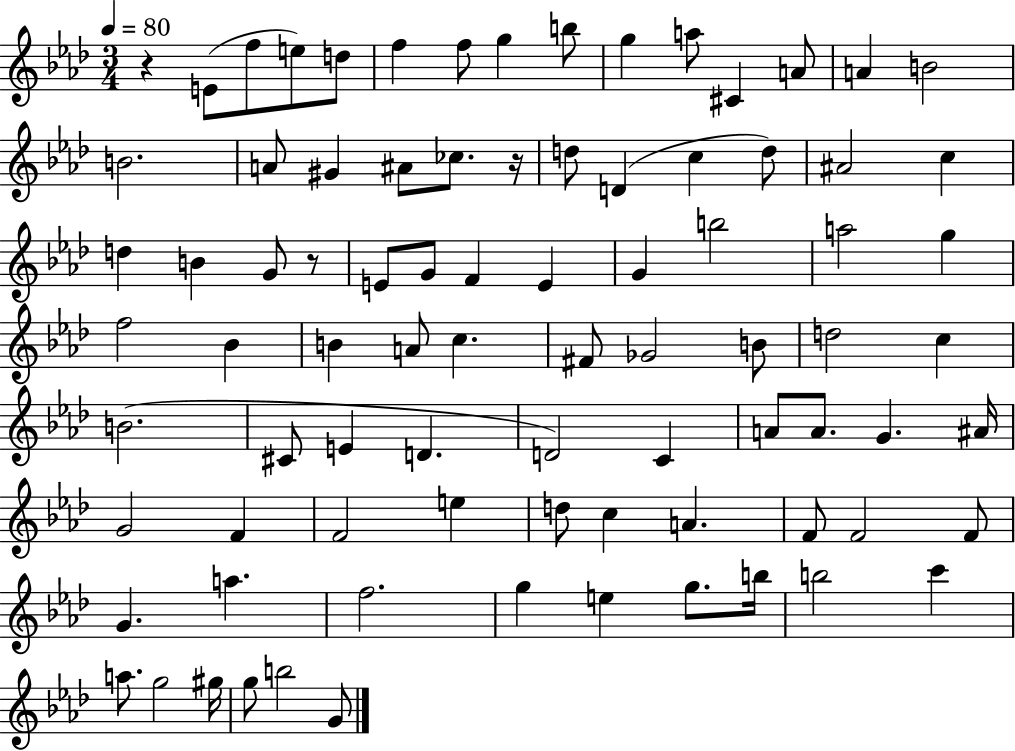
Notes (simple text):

R/q E4/e F5/e E5/e D5/e F5/q F5/e G5/q B5/e G5/q A5/e C#4/q A4/e A4/q B4/h B4/h. A4/e G#4/q A#4/e Cb5/e. R/s D5/e D4/q C5/q D5/e A#4/h C5/q D5/q B4/q G4/e R/e E4/e G4/e F4/q E4/q G4/q B5/h A5/h G5/q F5/h Bb4/q B4/q A4/e C5/q. F#4/e Gb4/h B4/e D5/h C5/q B4/h. C#4/e E4/q D4/q. D4/h C4/q A4/e A4/e. G4/q. A#4/s G4/h F4/q F4/h E5/q D5/e C5/q A4/q. F4/e F4/h F4/e G4/q. A5/q. F5/h. G5/q E5/q G5/e. B5/s B5/h C6/q A5/e. G5/h G#5/s G5/e B5/h G4/e